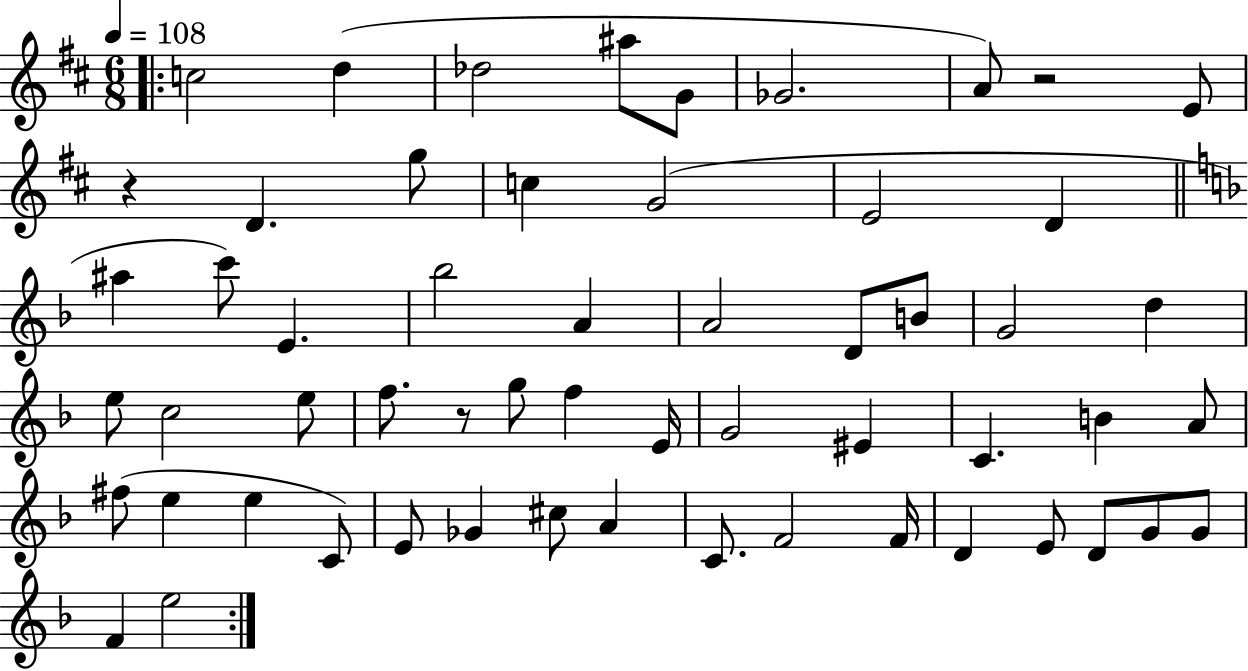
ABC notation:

X:1
T:
M:6/8
L:1/8
Q:1/4=108
K:D
|: =c4 (d2 | _d4 ^a G | _G6 | A) z4 E |
z2 D3 g | =c2 (G4 | E4 D2 ||
K:F
^a2 c') E3 | b4 A2 | A4 D =B | G4 d2 |
e c4 e | f3/2 z g f2 E/2 | G4 ^E2 | C3 =B2 A |
(^f e2 e2 C) | E _G2 ^c A2 | C3/2 F4 F/2 | D2 E D G G |
F2 e4 :|